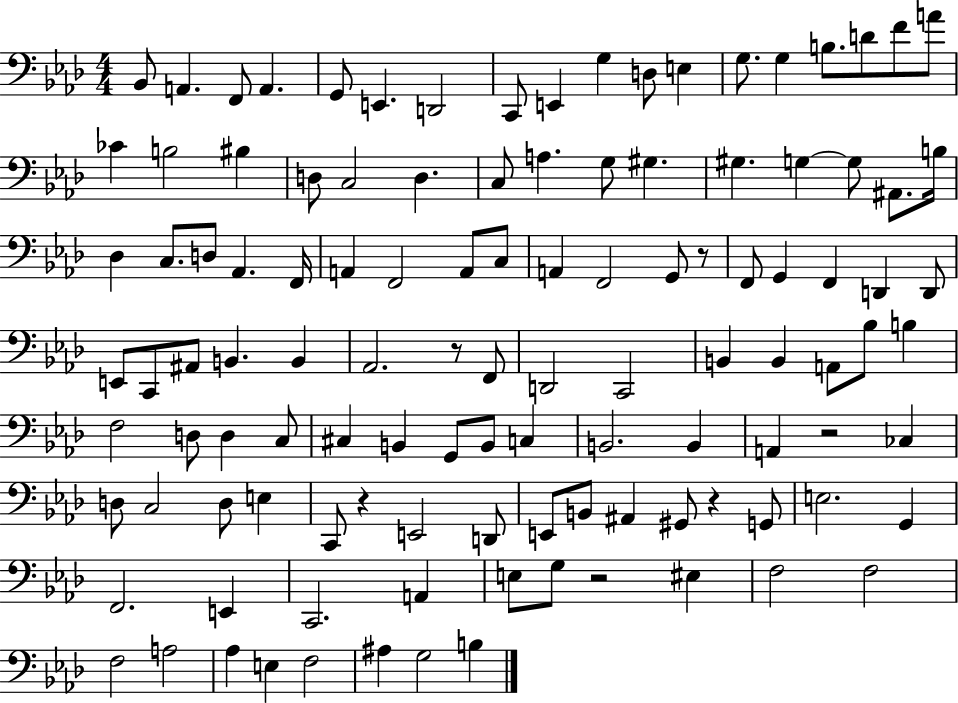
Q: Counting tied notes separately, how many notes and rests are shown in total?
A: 114